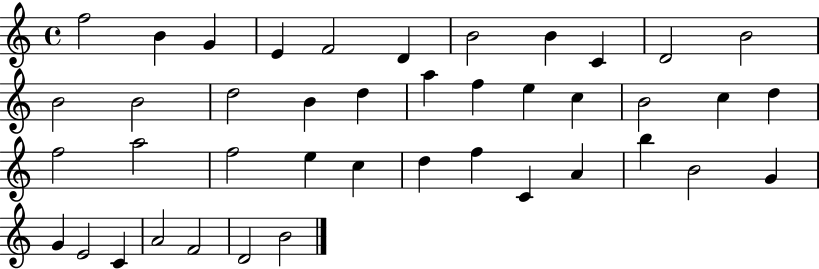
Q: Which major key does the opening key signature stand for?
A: C major